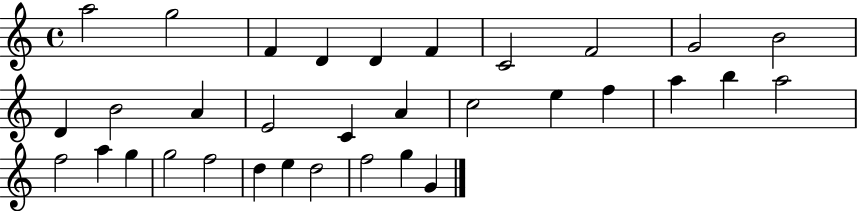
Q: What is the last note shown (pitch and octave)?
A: G4